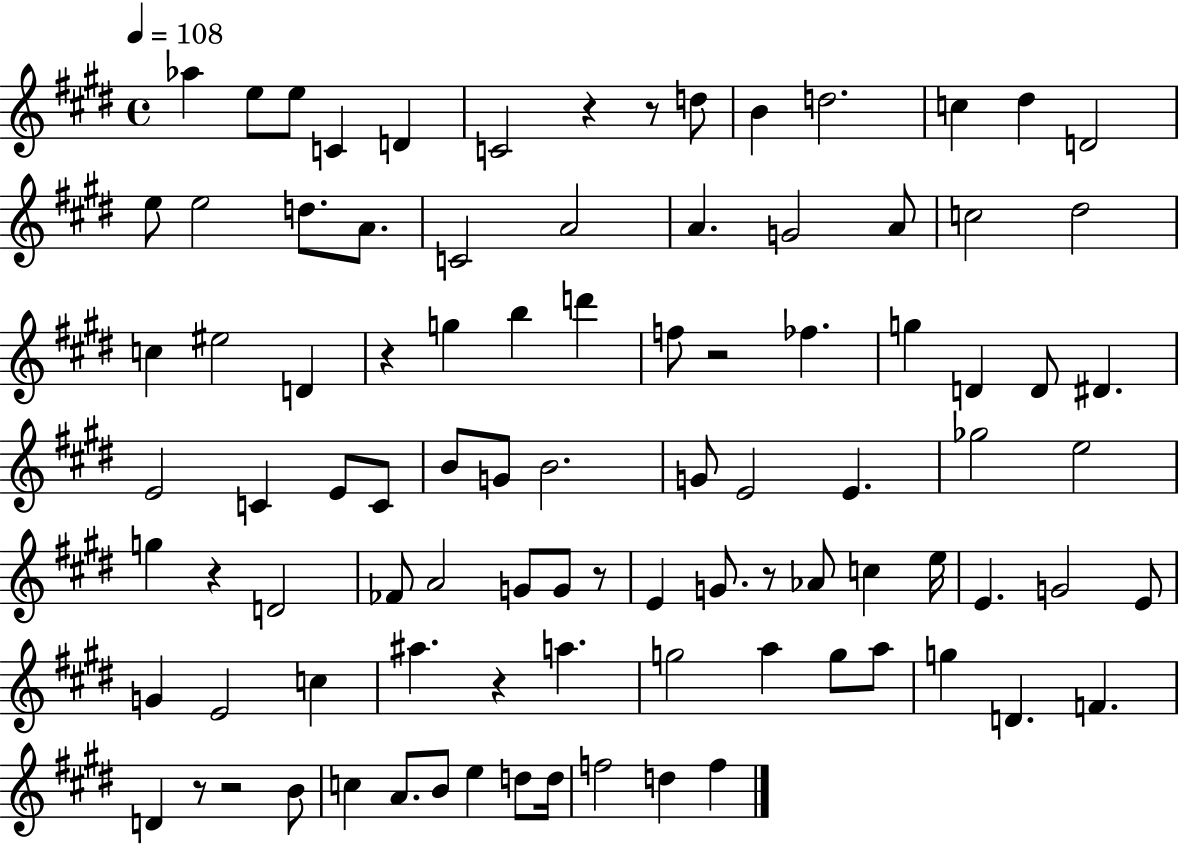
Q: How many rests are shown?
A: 10